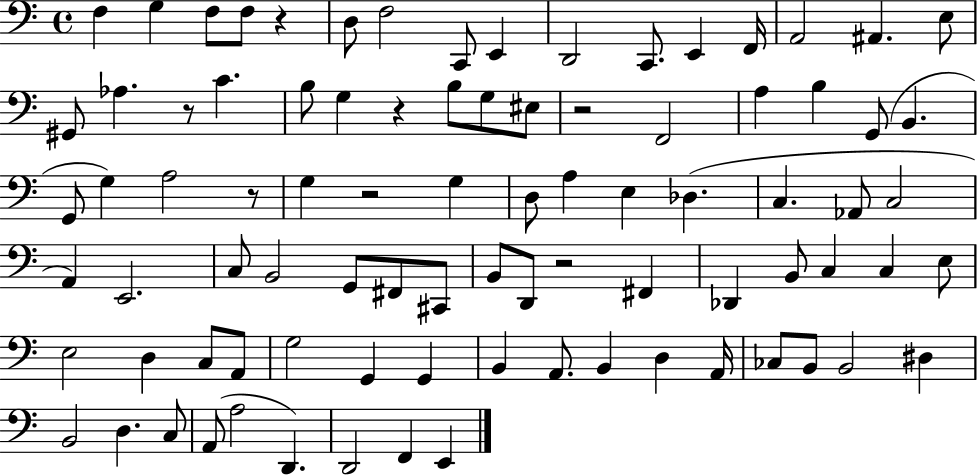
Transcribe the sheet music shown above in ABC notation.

X:1
T:
M:C
L:1/8
K:C clef=bass
F,2 G,2 F, F, z2 | D, F,4 C,, E,,2 | D,,4 C,,3/2 E,,2 F,,/2 | A,,4 ^A,,3 E, |
^G,, _A,3 z C3 | B, G,2 z2 B, G, ^E, | z4 F,,4 | A,2 B,2 (G,, B,,3 |
G,, G,2) A,4 z | G,2 z4 G,2 | D, A,2 E,2 (_D,3 | C,3 _A,, C,4 |
A,,2) E,,6 | C, B,,4 G,, ^F,, ^C,, | B,, D,, z4 ^F,,2 | _D,,2 B,, C,2 C,2 E, |
E,4 D,2 C, A,, | G,4 G,,2 G,,2 | B,,2 A,,3/2 B,,2 D,2 A,,/2 | _C, B,, B,,4 ^D,2 |
B,,4 D,3 C, | (A,, A,4 D,,3) | D,,4 F,,2 E,,2 |]